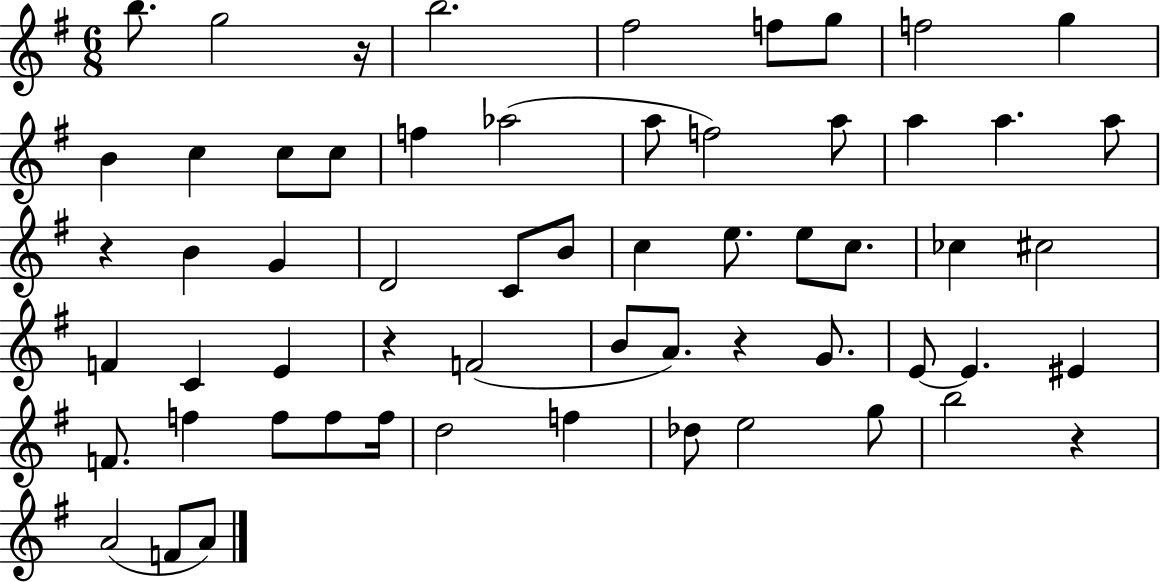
B5/e. G5/h R/s B5/h. F#5/h F5/e G5/e F5/h G5/q B4/q C5/q C5/e C5/e F5/q Ab5/h A5/e F5/h A5/e A5/q A5/q. A5/e R/q B4/q G4/q D4/h C4/e B4/e C5/q E5/e. E5/e C5/e. Cb5/q C#5/h F4/q C4/q E4/q R/q F4/h B4/e A4/e. R/q G4/e. E4/e E4/q. E#4/q F4/e. F5/q F5/e F5/e F5/s D5/h F5/q Db5/e E5/h G5/e B5/h R/q A4/h F4/e A4/e